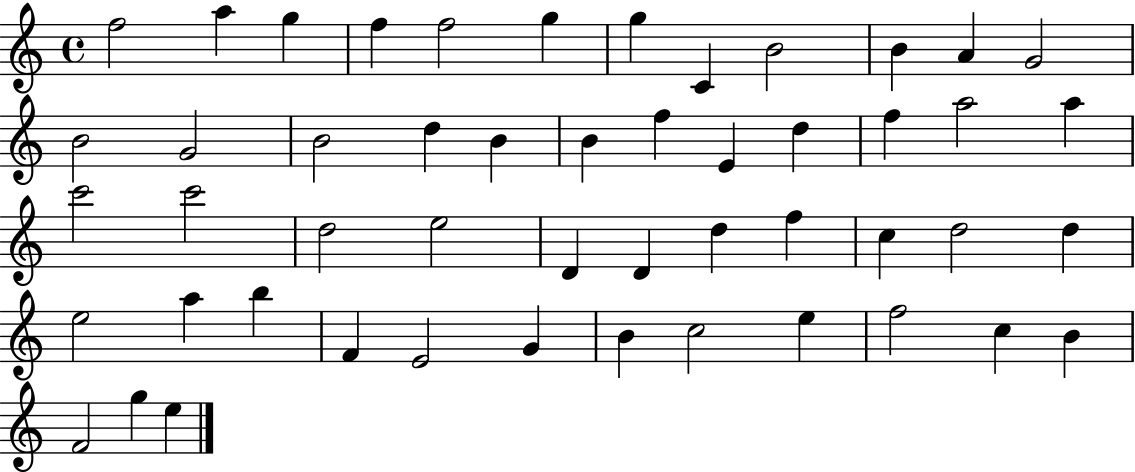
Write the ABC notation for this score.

X:1
T:
M:C
L:1/8
K:C
f4 a2 g2 | f2 f4 g2 | g2 C2 B4 | B2 A2 G4 |
B4 G4 | B4 d2 B2 | B2 f2 E2 d2 | f2 a4 a2 |
c'4 c'4 | d4 e4 | D2 D2 d2 f2 | c2 d4 d2 |
e4 a2 b2 | F2 E4 G2 | B2 c4 e2 | f4 c2 B2 |
F4 g2 e2 |]